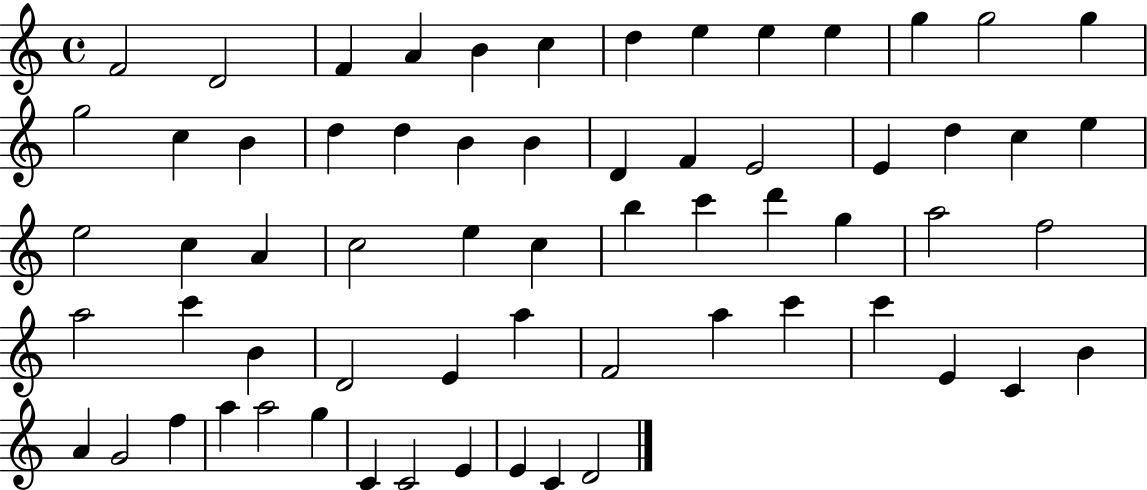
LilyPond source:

{
  \clef treble
  \time 4/4
  \defaultTimeSignature
  \key c \major
  f'2 d'2 | f'4 a'4 b'4 c''4 | d''4 e''4 e''4 e''4 | g''4 g''2 g''4 | \break g''2 c''4 b'4 | d''4 d''4 b'4 b'4 | d'4 f'4 e'2 | e'4 d''4 c''4 e''4 | \break e''2 c''4 a'4 | c''2 e''4 c''4 | b''4 c'''4 d'''4 g''4 | a''2 f''2 | \break a''2 c'''4 b'4 | d'2 e'4 a''4 | f'2 a''4 c'''4 | c'''4 e'4 c'4 b'4 | \break a'4 g'2 f''4 | a''4 a''2 g''4 | c'4 c'2 e'4 | e'4 c'4 d'2 | \break \bar "|."
}